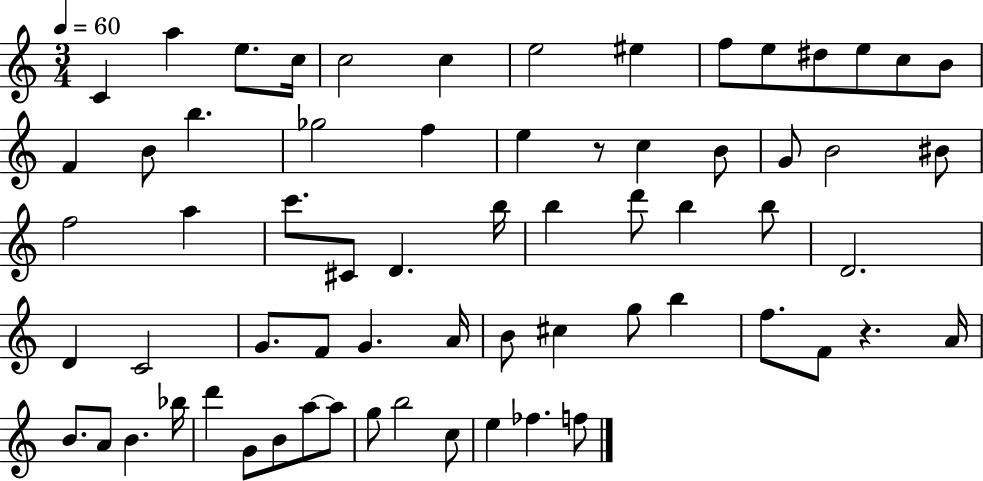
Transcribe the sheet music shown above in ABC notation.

X:1
T:
M:3/4
L:1/8
Q:1/4=60
K:C
C2 a2 e3/2 c/2 | c4 c2 | e4 ^e2 | f e ^d e c B |
F2 B b3 | _g4 f2 | e2 z c2 B | G B4 ^B |
f4 a2 | c'3/2 ^C D3 b/2 | b2 d' b2 b | D6 |
D2 C4 | G3/2 F G3 A/2 | B ^c2 g b2 | f3/2 F z3 A/2 |
B3/2 A B3 _b/2 | d'2 G B a- a | g b4 c | e2 _f3 =f |]